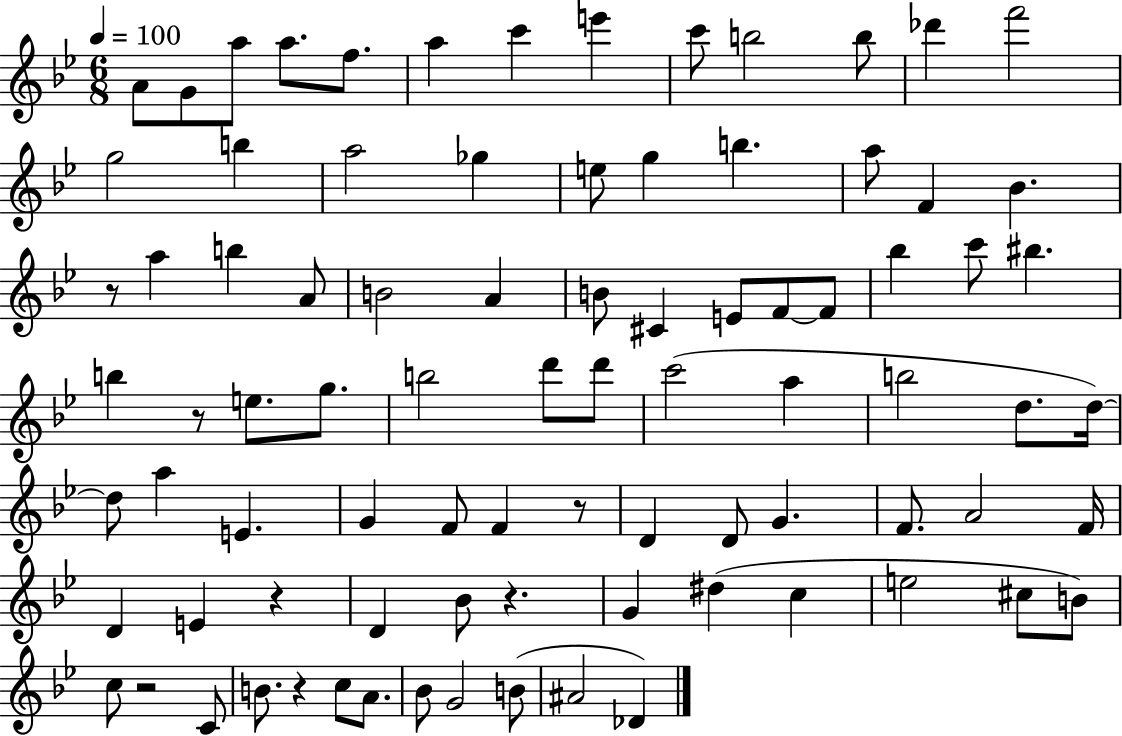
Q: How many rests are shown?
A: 7